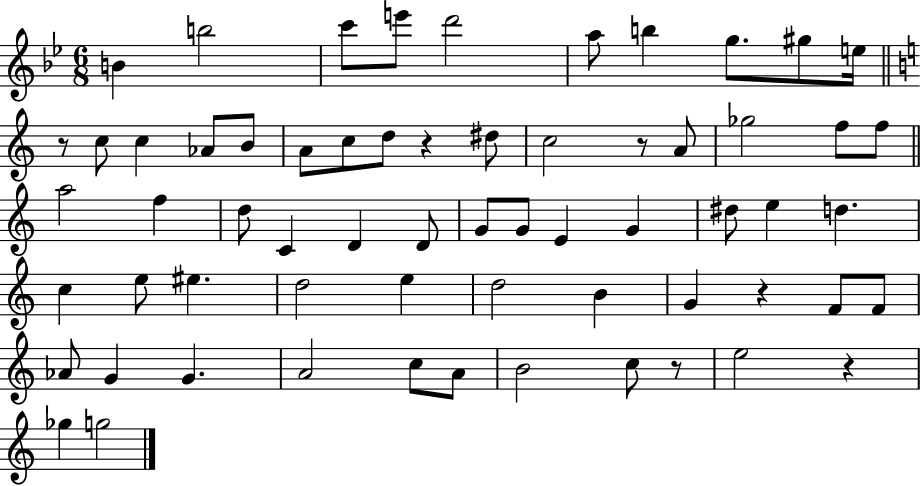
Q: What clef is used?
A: treble